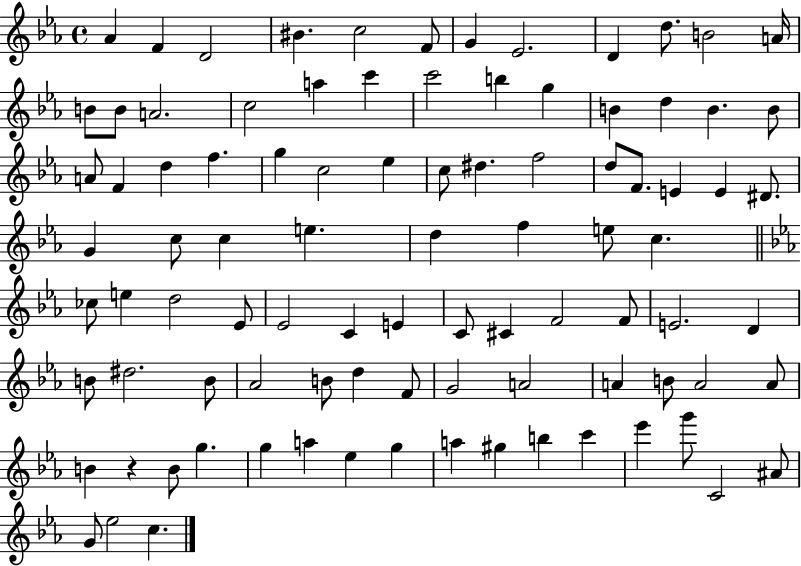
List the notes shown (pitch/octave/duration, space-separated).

Ab4/q F4/q D4/h B#4/q. C5/h F4/e G4/q Eb4/h. D4/q D5/e. B4/h A4/s B4/e B4/e A4/h. C5/h A5/q C6/q C6/h B5/q G5/q B4/q D5/q B4/q. B4/e A4/e F4/q D5/q F5/q. G5/q C5/h Eb5/q C5/e D#5/q. F5/h D5/e F4/e. E4/q E4/q D#4/e. G4/q C5/e C5/q E5/q. D5/q F5/q E5/e C5/q. Cb5/e E5/q D5/h Eb4/e Eb4/h C4/q E4/q C4/e C#4/q F4/h F4/e E4/h. D4/q B4/e D#5/h. B4/e Ab4/h B4/e D5/q F4/e G4/h A4/h A4/q B4/e A4/h A4/e B4/q R/q B4/e G5/q. G5/q A5/q Eb5/q G5/q A5/q G#5/q B5/q C6/q Eb6/q G6/e C4/h A#4/e G4/e Eb5/h C5/q.